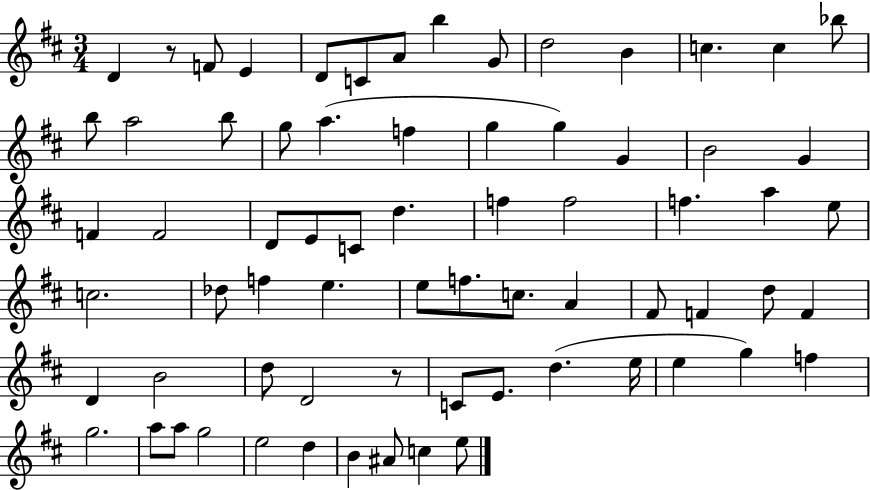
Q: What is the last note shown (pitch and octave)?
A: E5